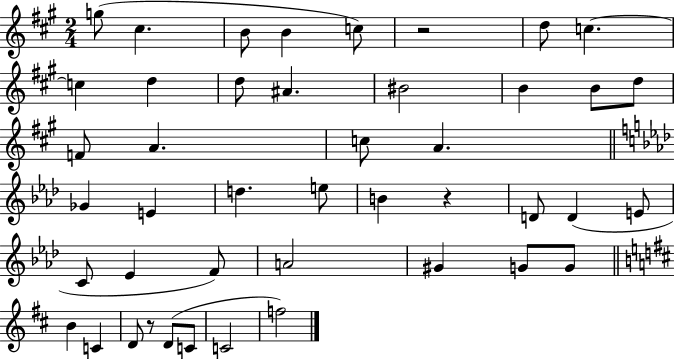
{
  \clef treble
  \numericTimeSignature
  \time 2/4
  \key a \major
  g''8( cis''4. | b'8 b'4 c''8) | r2 | d''8 c''4.~ | \break c''4 d''4 | d''8 ais'4. | bis'2 | b'4 b'8 d''8 | \break f'8 a'4. | c''8 a'4. | \bar "||" \break \key f \minor ges'4 e'4 | d''4. e''8 | b'4 r4 | d'8 d'4( e'8 | \break c'8 ees'4 f'8) | a'2 | gis'4 g'8 g'8 | \bar "||" \break \key d \major b'4 c'4 | d'8 r8 d'8( c'8 | c'2 | f''2) | \break \bar "|."
}